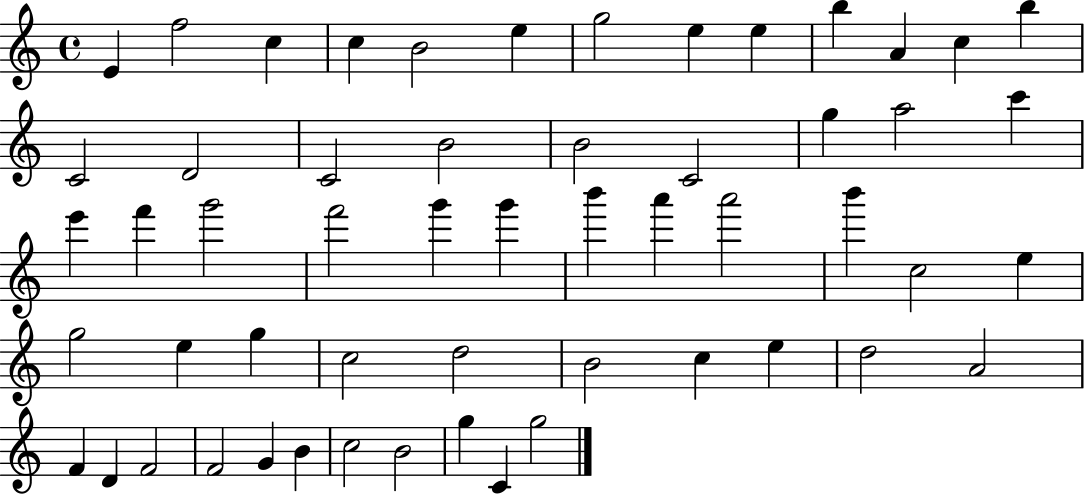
{
  \clef treble
  \time 4/4
  \defaultTimeSignature
  \key c \major
  e'4 f''2 c''4 | c''4 b'2 e''4 | g''2 e''4 e''4 | b''4 a'4 c''4 b''4 | \break c'2 d'2 | c'2 b'2 | b'2 c'2 | g''4 a''2 c'''4 | \break e'''4 f'''4 g'''2 | f'''2 g'''4 g'''4 | b'''4 a'''4 a'''2 | b'''4 c''2 e''4 | \break g''2 e''4 g''4 | c''2 d''2 | b'2 c''4 e''4 | d''2 a'2 | \break f'4 d'4 f'2 | f'2 g'4 b'4 | c''2 b'2 | g''4 c'4 g''2 | \break \bar "|."
}